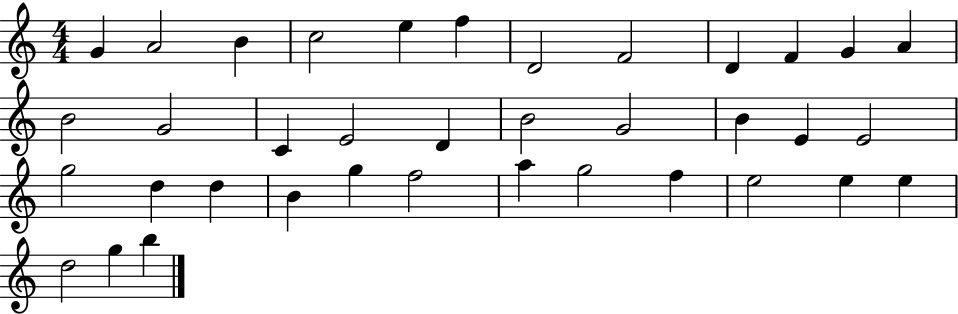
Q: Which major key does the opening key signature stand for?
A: C major